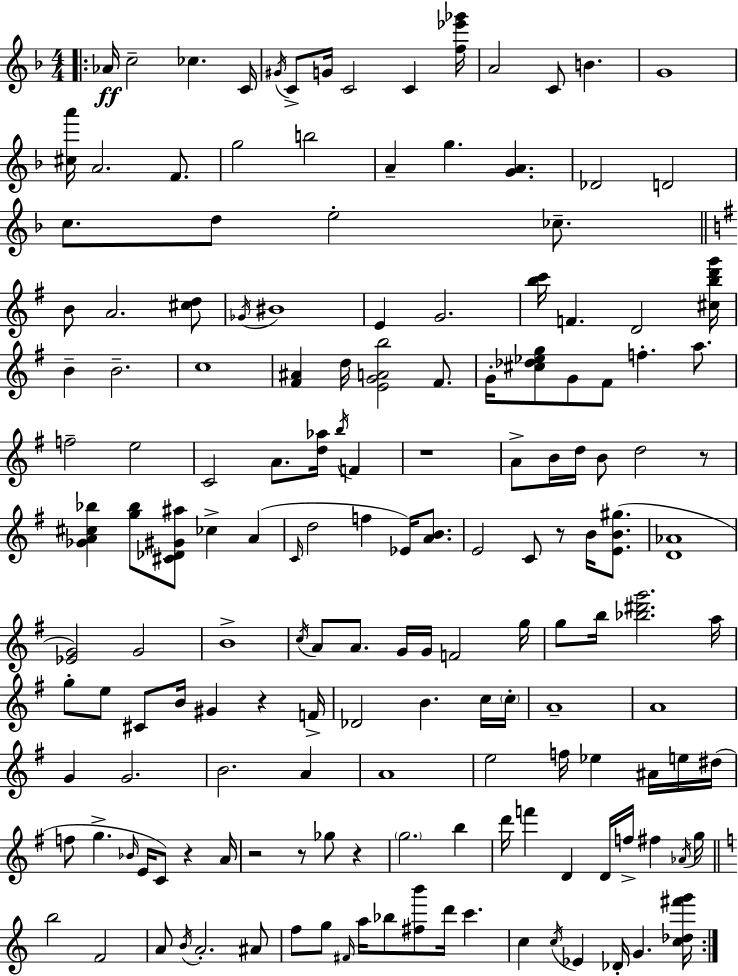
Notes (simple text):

Ab4/s C5/h Cb5/q. C4/s {G#4/s} C4/e G4/s C4/h C4/q [F5,Eb6,Gb6]/s A4/h C4/e B4/q. G4/w [C#5,A6]/s A4/h. F4/e. G5/h B5/h A4/q G5/q. [G4,A4]/q. Db4/h D4/h C5/e. D5/e E5/h Cb5/e. B4/e A4/h. [C#5,D5]/e {Gb4/s} B#4/w E4/q G4/h. [B5,C6]/s F4/q. D4/h [C#5,B5,D6,G6]/s B4/q B4/h. C5/w [F#4,A#4]/q D5/s [E4,G4,A4,B5]/h F#4/e. G4/s [C#5,Db5,Eb5,G5]/e G4/e F#4/e F5/q. A5/e. F5/h E5/h C4/h A4/e. [D5,Ab5]/s {B5/s} F4/q R/w A4/e B4/s D5/s B4/e D5/h R/e [Gb4,A4,C#5,Bb5]/q [G5,Bb5]/e [C#4,Db4,G#4,A#5]/e Cb5/q A4/q {C4/s} D5/h F5/q Eb4/s [A4,B4]/e. E4/h C4/e R/e B4/s [E4,B4,G#5]/e. [D4,Ab4]/w [Eb4,G4]/h G4/h B4/w {C5/s} A4/e A4/e. G4/s G4/s F4/h G5/s G5/e B5/s [Bb5,D#6,G6]/h. A5/s G5/e E5/e C#4/e B4/s G#4/q R/q F4/s Db4/h B4/q. C5/s C5/s A4/w A4/w G4/q G4/h. B4/h. A4/q A4/w E5/h F5/s Eb5/q A#4/s E5/s D#5/s F5/e G5/q. {Bb4/s} E4/s C4/e R/q A4/s R/h R/e Gb5/e R/q G5/h. B5/q D6/s F6/q D4/q D4/s F5/s F#5/q {Ab4/s} G5/s B5/h F4/h A4/e {B4/s} A4/h. A#4/e F5/e G5/e {F#4/s} A5/s Bb5/e [F#5,B6]/e D6/s C6/q. C5/q {C5/s} Eb4/q Db4/s G4/q. [C5,Db5,F#6,G6]/s